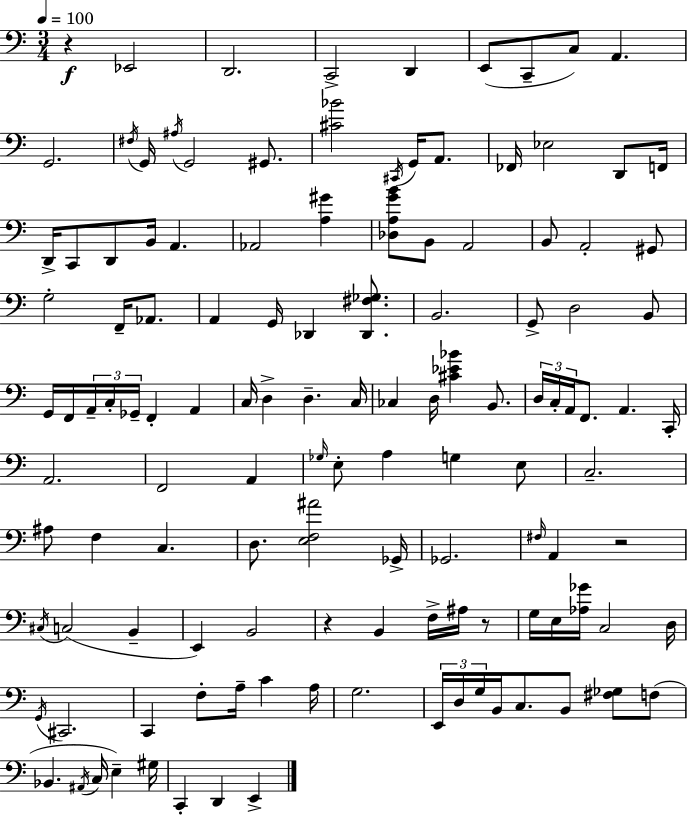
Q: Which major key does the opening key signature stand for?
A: C major